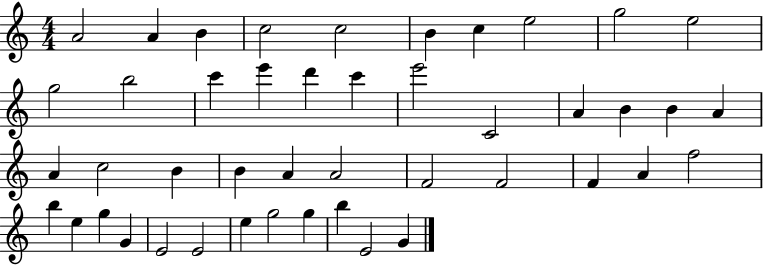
{
  \clef treble
  \numericTimeSignature
  \time 4/4
  \key c \major
  a'2 a'4 b'4 | c''2 c''2 | b'4 c''4 e''2 | g''2 e''2 | \break g''2 b''2 | c'''4 e'''4 d'''4 c'''4 | e'''2 c'2 | a'4 b'4 b'4 a'4 | \break a'4 c''2 b'4 | b'4 a'4 a'2 | f'2 f'2 | f'4 a'4 f''2 | \break b''4 e''4 g''4 g'4 | e'2 e'2 | e''4 g''2 g''4 | b''4 e'2 g'4 | \break \bar "|."
}